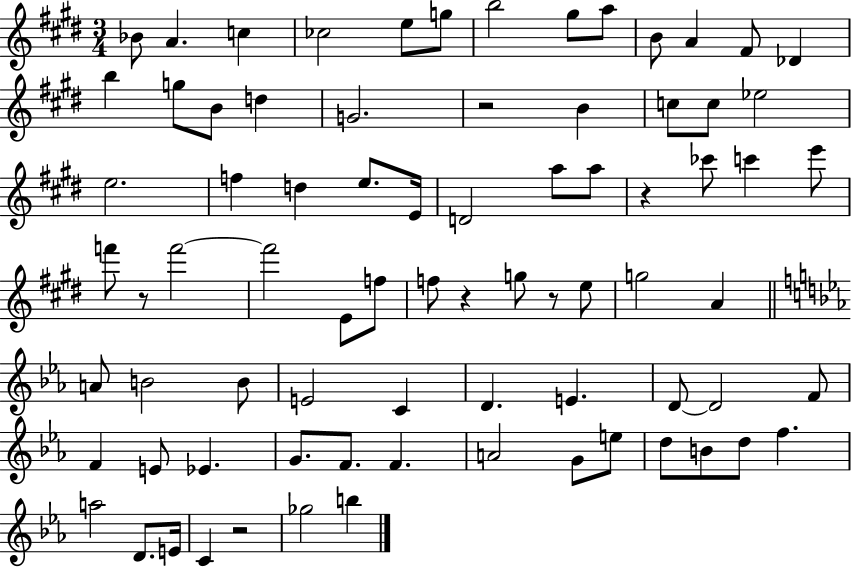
X:1
T:
M:3/4
L:1/8
K:E
_B A3 =c2 | _c4 e =g | b4 g a | B A2 F _D2 |
b2 =g B =d2 | =G6 | z4 B2 | =c =c _e4 |
e6 | =f2 =d2 e3/2 E/2 | =D4 a a | z2 _c' =c'2 e' |
=f' z =f'4- | =f'4 E =f | =f z2 =g z e | =g4 A2 ||
K:Cm
=A =B4 =B | =E4 C2 | D3 =E3 | D- D4 F |
F2 =E _E3 | G3/2 F3/2 F3 | =A4 G =e | d =B d f3 |
=a4 D3/2 =E/2 | C2 z4 | _g4 =b2 |]